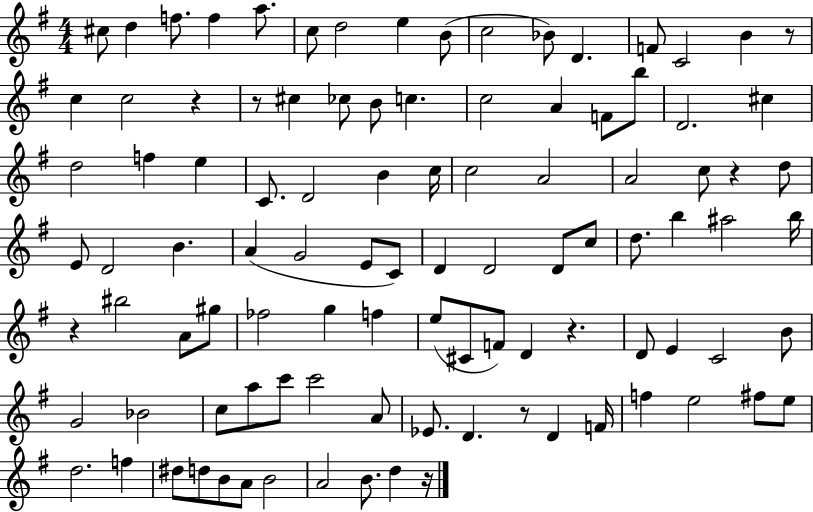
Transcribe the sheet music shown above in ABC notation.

X:1
T:
M:4/4
L:1/8
K:G
^c d2 =f3/2 =f2 a3/2 | c d4 e2 (B | c4 _B) D3 | =F C4 B2 z |
c2 c4 z2 | z ^c2 _c B =c3 | c4 A2 =F b | D6 ^c2 |
d4 =f2 e2 | C3/2 D4 B2 c/2 | c4 A4 | A4 c z2 d |
E D4 B3 | (A2 G4 E C) | D2 D4 D c | d3/2 b2 ^a4 b/2 |
z2 ^b4 A ^g | _f4 g2 =f2 | (e ^C =F) D2 z3 | D E2 C4 B |
G4 _B4 | c a c' c'4 A | _E3/2 D3 z D2 =F/2 | =f2 e4 ^f e |
d6 =f2 | ^d =d B A B4 | A4 B3/2 d2 z/2 |]